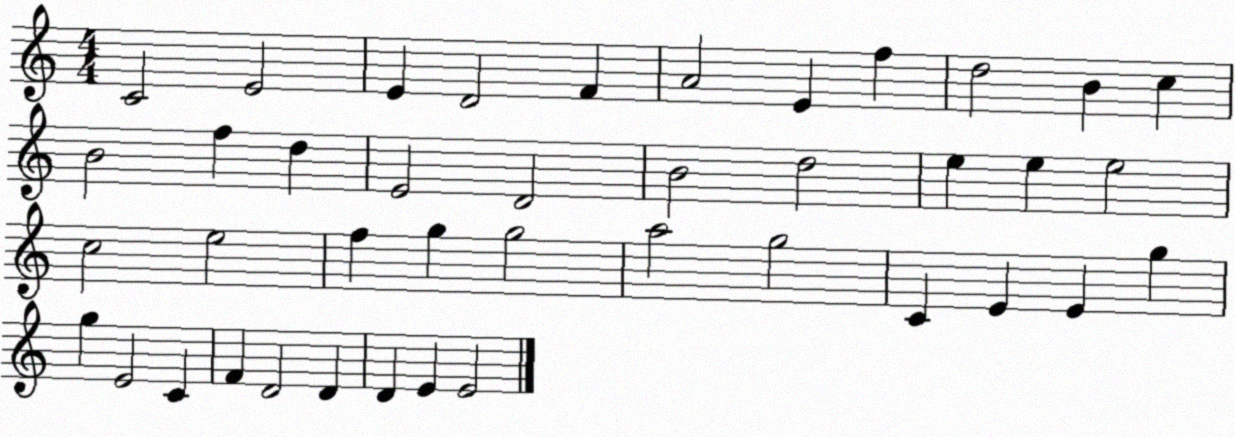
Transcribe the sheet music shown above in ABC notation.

X:1
T:
M:4/4
L:1/8
K:C
C4 E4 | E2 D4 F2 | A4 E2 f2 | d4 B2 c2 |
B4 f2 d2 | E4 D4 | B4 d4 | e2 e2 e4 |
c4 e4 | f2 g2 g4 | a4 g4 | C2 E2 E2 g2 |
g2 E4 C2 | F2 D4 D2 | D2 E2 E4 |]